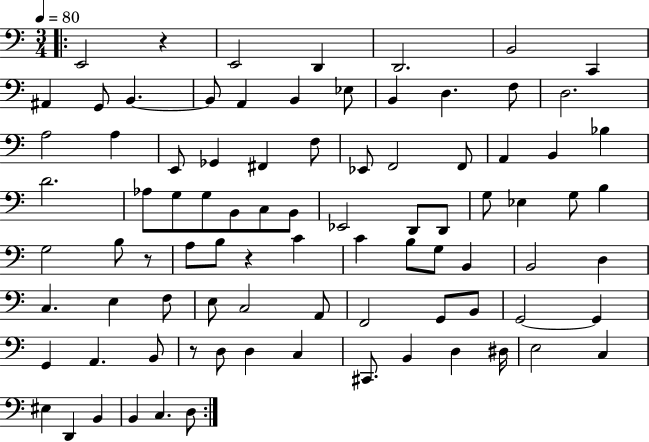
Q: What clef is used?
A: bass